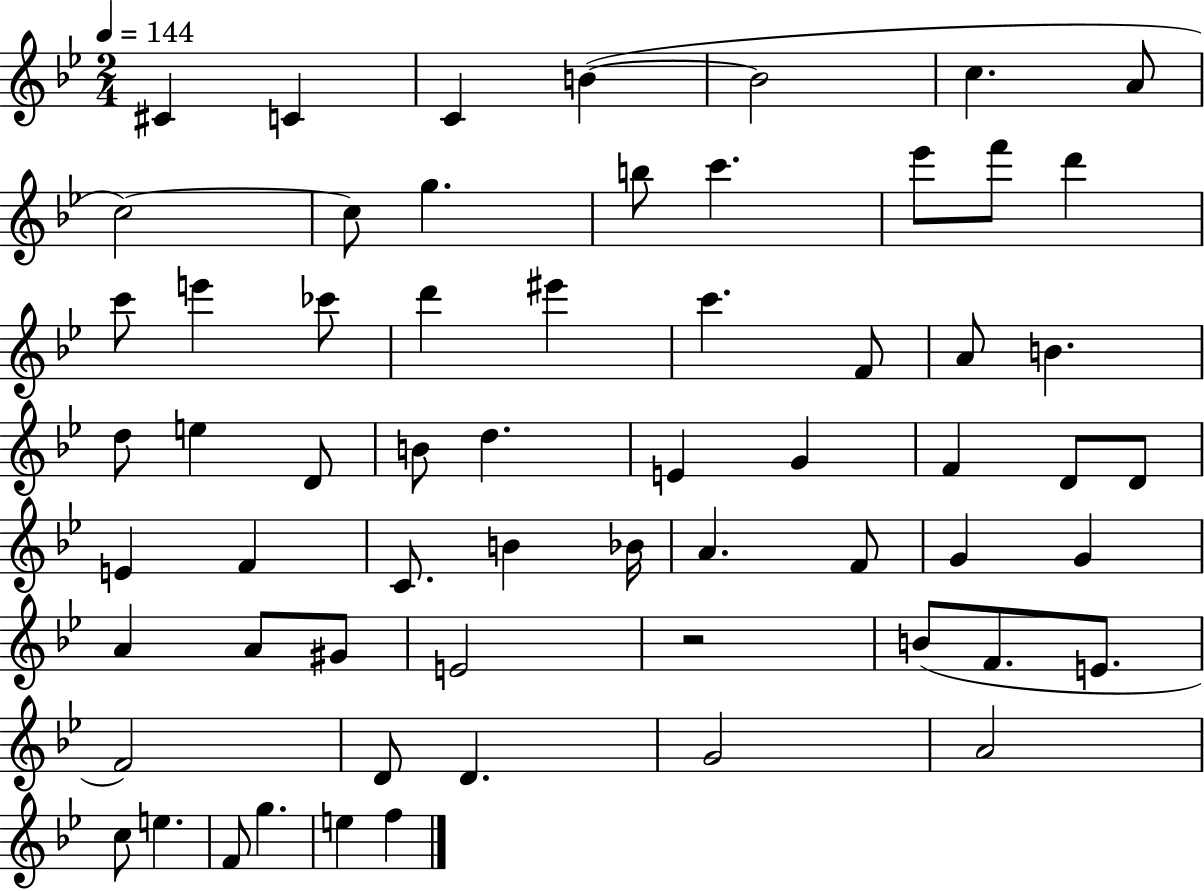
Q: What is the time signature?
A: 2/4